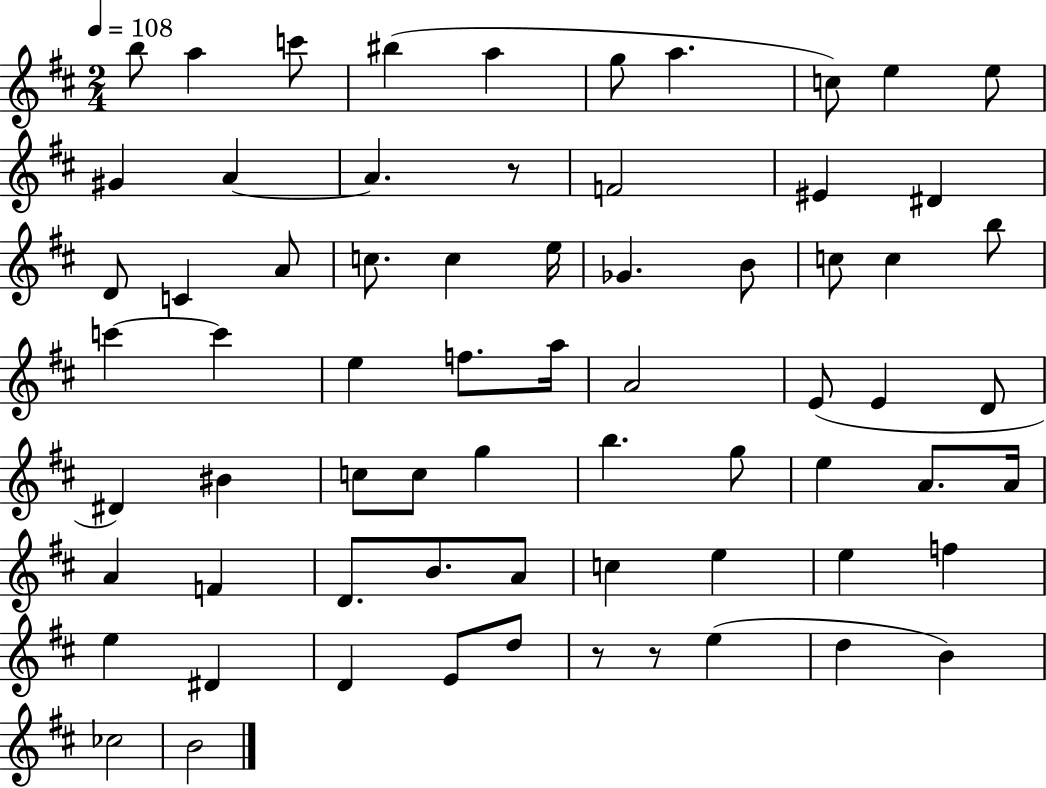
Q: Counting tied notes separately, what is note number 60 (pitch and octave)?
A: D5